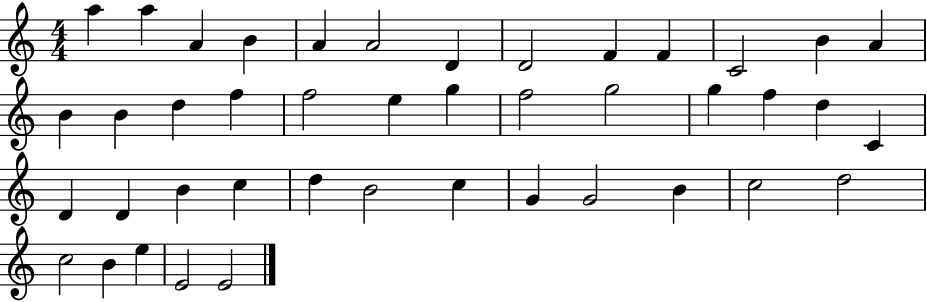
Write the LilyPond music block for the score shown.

{
  \clef treble
  \numericTimeSignature
  \time 4/4
  \key c \major
  a''4 a''4 a'4 b'4 | a'4 a'2 d'4 | d'2 f'4 f'4 | c'2 b'4 a'4 | \break b'4 b'4 d''4 f''4 | f''2 e''4 g''4 | f''2 g''2 | g''4 f''4 d''4 c'4 | \break d'4 d'4 b'4 c''4 | d''4 b'2 c''4 | g'4 g'2 b'4 | c''2 d''2 | \break c''2 b'4 e''4 | e'2 e'2 | \bar "|."
}